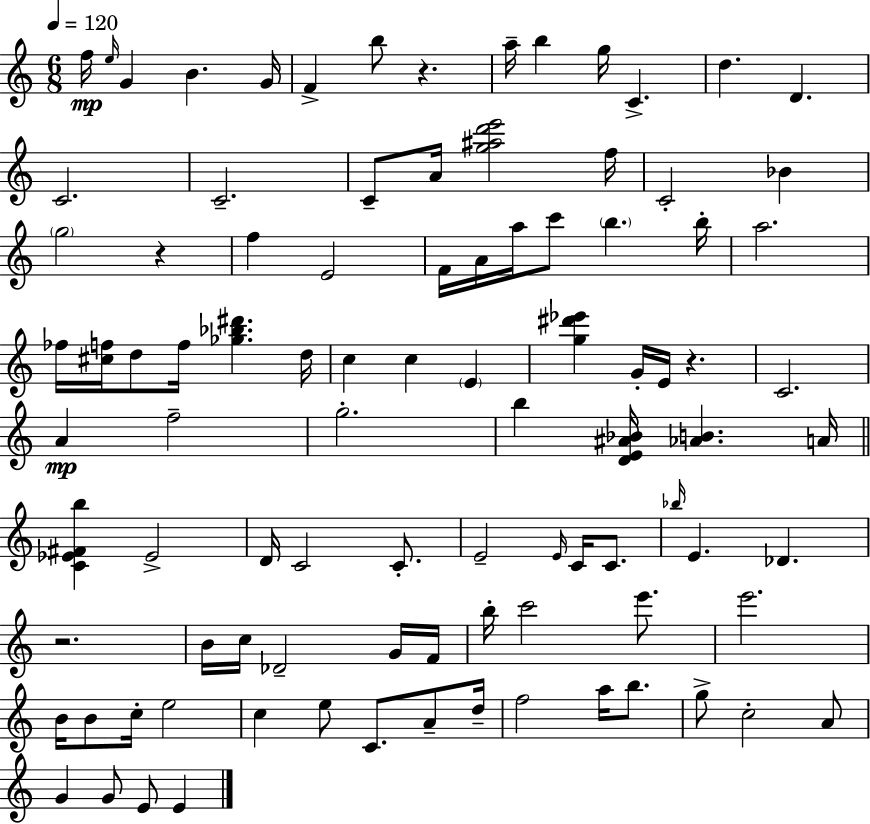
X:1
T:
M:6/8
L:1/8
Q:1/4=120
K:C
!mp!f/2 {e/2} G2 B3 G/2 | !accent!F2 b z3 | !tenuto!a/2 b2 g/2 !accent!C3 | d3 D3 |
C6 | !tenuto!C6 | !tenuto!C A/2 [g^ad'e']4 f/2 | .C4 _B2 |
g4 z2 | f2 E4 | F/2 A/2 a/2 c' b3 .b/2 | a6 |
_f/2 [^c=f]/2 d =f/2 [_g_b^d']3 =d/2 | c2 c2 E2 | [g^d'_e']2 .G/2 =E/2 z3 | C6 |
!mp!A2 !tenuto!f4 | .g6 | b2 [DE^A_B]/2 [_A=B]3 =A/2 ||
K:C
[C_E^Fb]2 !accent!_E4 | D/2 C4 .C3/2 | !tenuto!E4 {E/2} C/2 C3/2 | {_b/2} E3 _D3 |
z6 | B/2 c/2 !tenuto!_D4 G/2 F/2 | .b/2 c'4 e'3/2 | e'6 |
B/2 B .c/2 e4 | c2 e C3/2 !tenuto!A !tenuto!d/2 | f4 a/2 b3/2 | !accent!g .c4 A |
G2 G E E2 |]